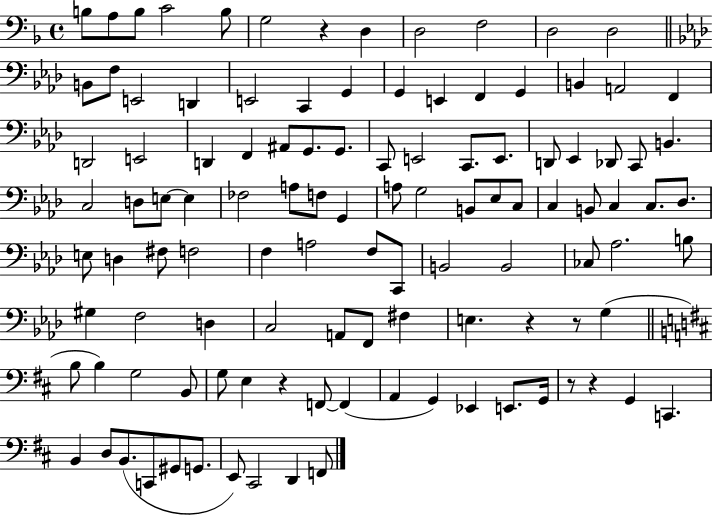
B3/e A3/e B3/e C4/h B3/e G3/h R/q D3/q D3/h F3/h D3/h D3/h B2/e F3/e E2/h D2/q E2/h C2/q G2/q G2/q E2/q F2/q G2/q B2/q A2/h F2/q D2/h E2/h D2/q F2/q A#2/e G2/e. G2/e. C2/e E2/h C2/e. E2/e. D2/e Eb2/q Db2/e C2/e B2/q. C3/h D3/e E3/e E3/q Fb3/h A3/e F3/e G2/q A3/e G3/h B2/e Eb3/e C3/e C3/q B2/e C3/q C3/e. Db3/e. E3/e D3/q F#3/e F3/h F3/q A3/h F3/e C2/e B2/h B2/h Cb3/e Ab3/h. B3/e G#3/q F3/h D3/q C3/h A2/e F2/e F#3/q E3/q. R/q R/e G3/q B3/e B3/q G3/h B2/e G3/e E3/q R/q F2/e F2/q A2/q G2/q Eb2/q E2/e. G2/s R/e R/q G2/q C2/q. B2/q D3/e B2/e. C2/e G#2/e G2/e. E2/e C#2/h D2/q F2/e